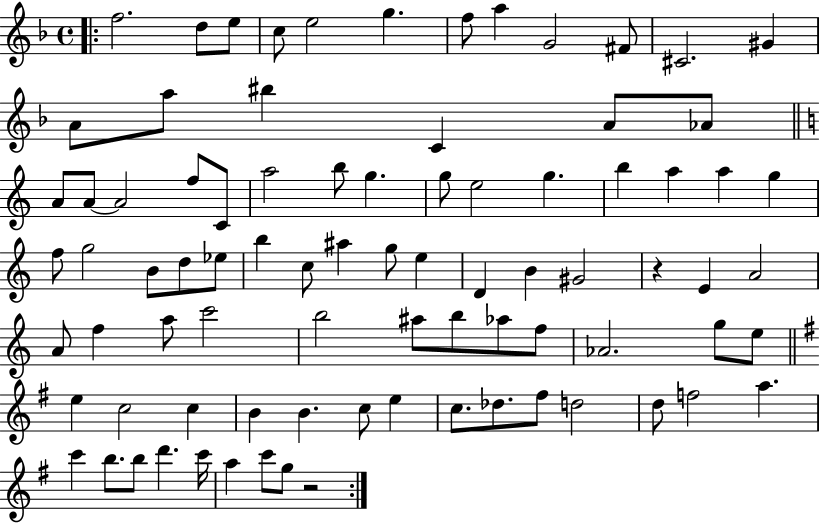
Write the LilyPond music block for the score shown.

{
  \clef treble
  \time 4/4
  \defaultTimeSignature
  \key f \major
  \repeat volta 2 { \bar ".|:" f''2. d''8 e''8 | c''8 e''2 g''4. | f''8 a''4 g'2 fis'8 | cis'2. gis'4 | \break a'8 a''8 bis''4 c'4 a'8 aes'8 | \bar "||" \break \key a \minor a'8 a'8~ a'2 f''8 c'8 | a''2 b''8 g''4. | g''8 e''2 g''4. | b''4 a''4 a''4 g''4 | \break f''8 g''2 b'8 d''8 ees''8 | b''4 c''8 ais''4 g''8 e''4 | d'4 b'4 gis'2 | r4 e'4 a'2 | \break a'8 f''4 a''8 c'''2 | b''2 ais''8 b''8 aes''8 f''8 | aes'2. g''8 e''8 | \bar "||" \break \key g \major e''4 c''2 c''4 | b'4 b'4. c''8 e''4 | c''8. des''8. fis''8 d''2 | d''8 f''2 a''4. | \break c'''4 b''8. b''8 d'''4. c'''16 | a''4 c'''8 g''8 r2 | }
}